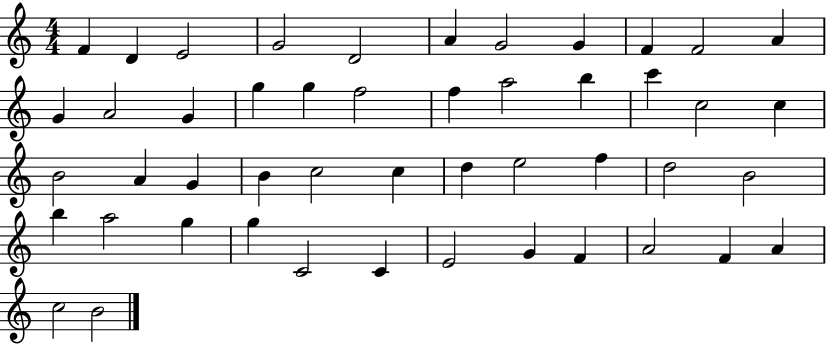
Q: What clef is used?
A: treble